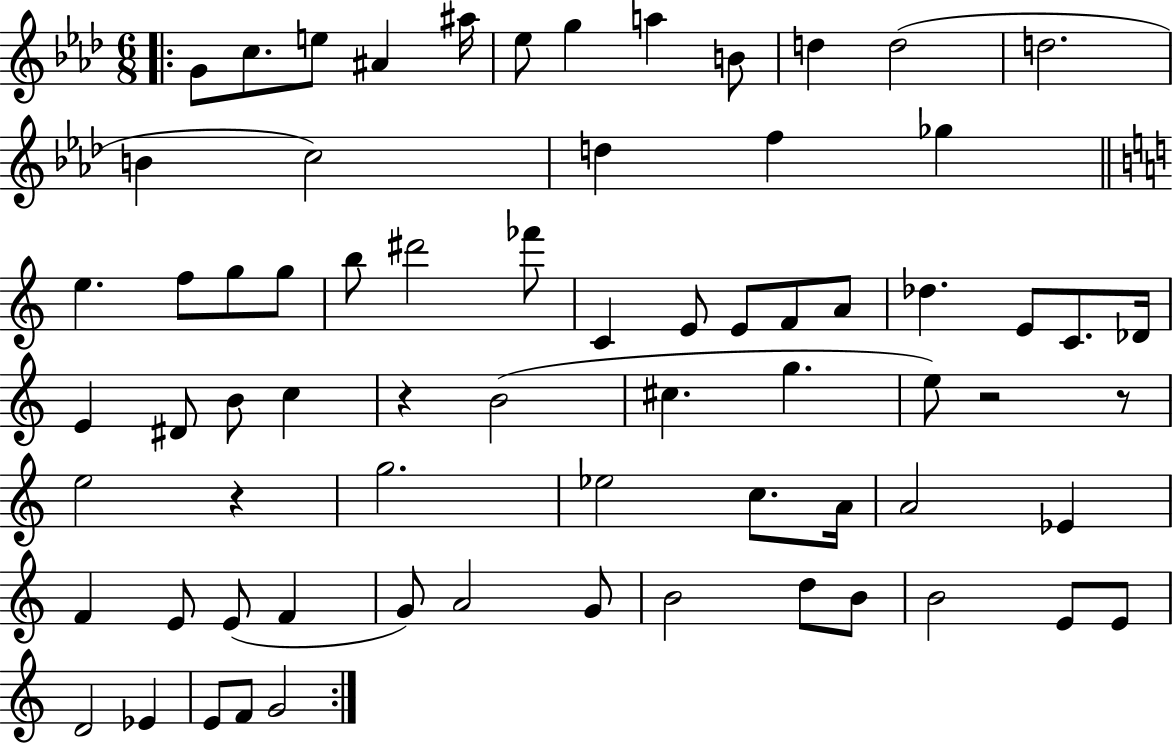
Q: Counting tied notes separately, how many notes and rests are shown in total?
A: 70